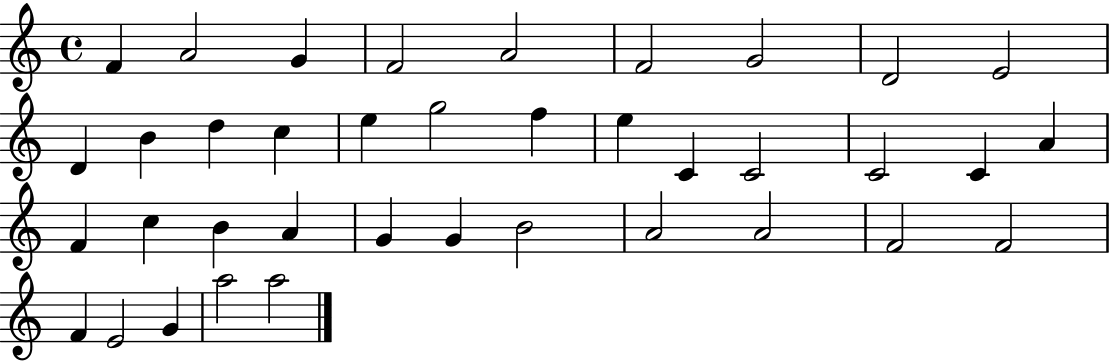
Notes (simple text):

F4/q A4/h G4/q F4/h A4/h F4/h G4/h D4/h E4/h D4/q B4/q D5/q C5/q E5/q G5/h F5/q E5/q C4/q C4/h C4/h C4/q A4/q F4/q C5/q B4/q A4/q G4/q G4/q B4/h A4/h A4/h F4/h F4/h F4/q E4/h G4/q A5/h A5/h